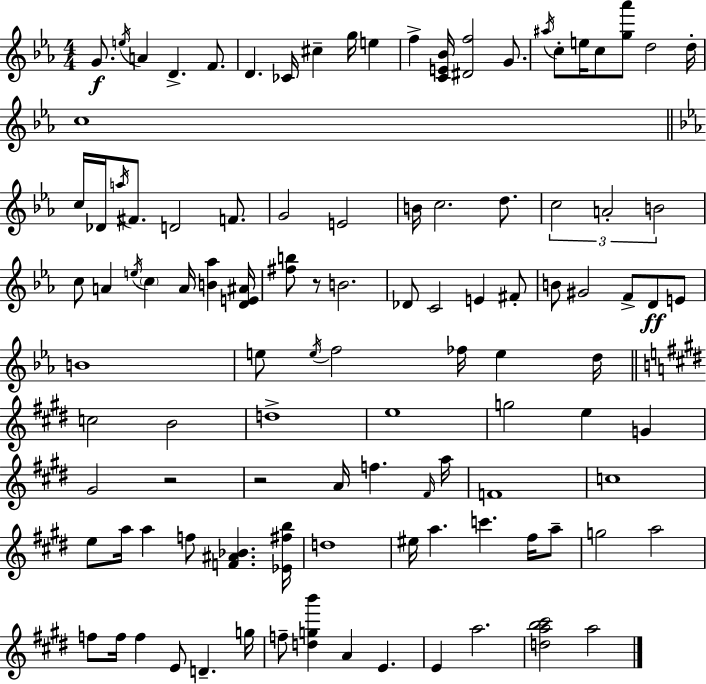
G4/e. {E5/s} A4/q D4/q. F4/e. D4/q. Cb4/s C#5/q G5/s E5/q F5/q [C4,E4,Bb4]/s [D#4,F5]/h G4/e. {A#5/s} C5/e E5/s C5/e [G5,Ab6]/e D5/h D5/s C5/w C5/s Db4/s {A5/s} F#4/e. D4/h F4/e. G4/h E4/h B4/s C5/h. D5/e. 3(C5/h A4/h B4/h) C5/e A4/q {E5/s} C5/q A4/s [B4,Ab5]/q [D4,E4,A#4]/s [F#5,B5]/e R/e B4/h. Db4/e C4/h E4/q F#4/e B4/e G#4/h F4/e D4/e E4/e B4/w E5/e {E5/s} F5/h Fb5/s E5/q D5/s C5/h B4/h D5/w E5/w G5/h E5/q G4/q G#4/h R/h R/h A4/s F5/q. {F#4/s} A5/s F4/w C5/w E5/e A5/s A5/q F5/e [F4,A#4,Bb4]/q. [Eb4,F#5,B5]/s D5/w E#5/s A5/q. C6/q. F#5/s A5/e G5/h A5/h F5/e F5/s F5/q E4/e D4/q. G5/s F5/e [D5,G5,B6]/q A4/q E4/q. E4/q A5/h. [D5,A5,B5,C#6]/h A5/h